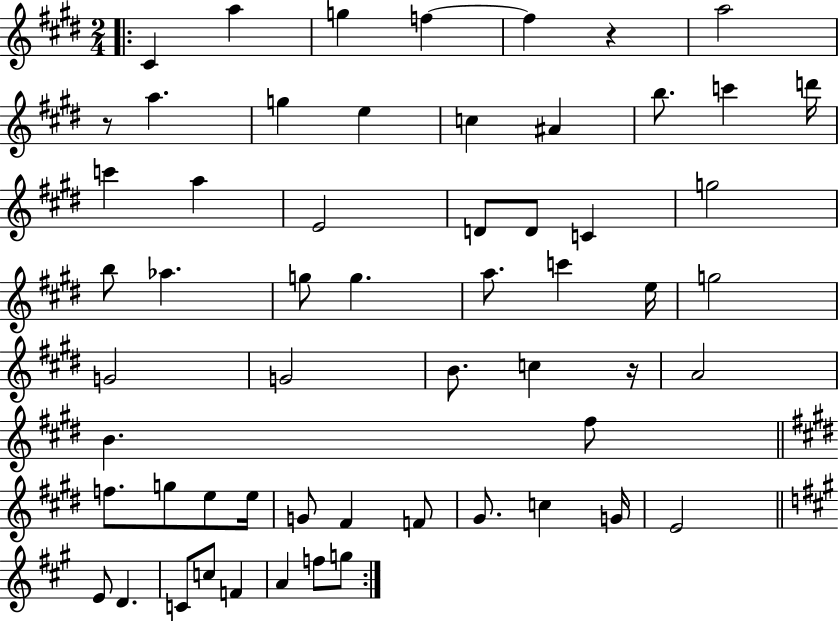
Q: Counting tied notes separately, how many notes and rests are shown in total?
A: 58